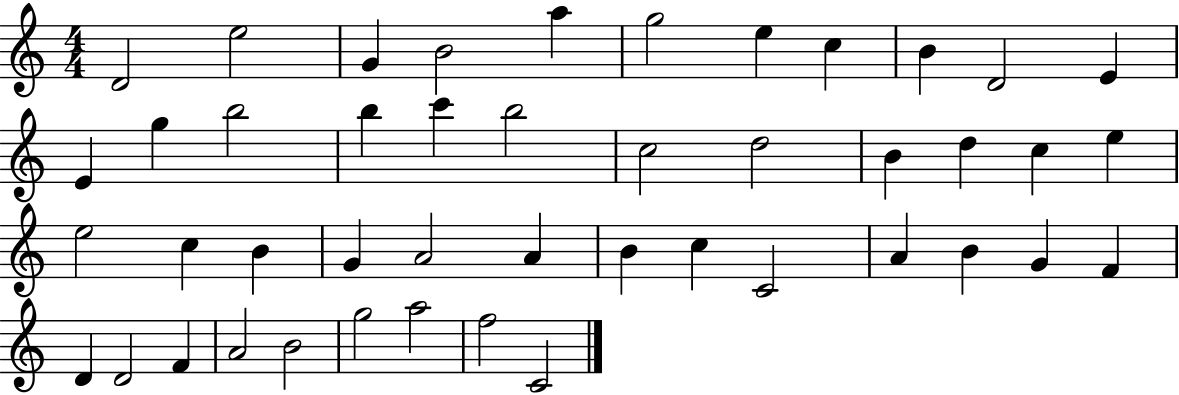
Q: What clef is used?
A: treble